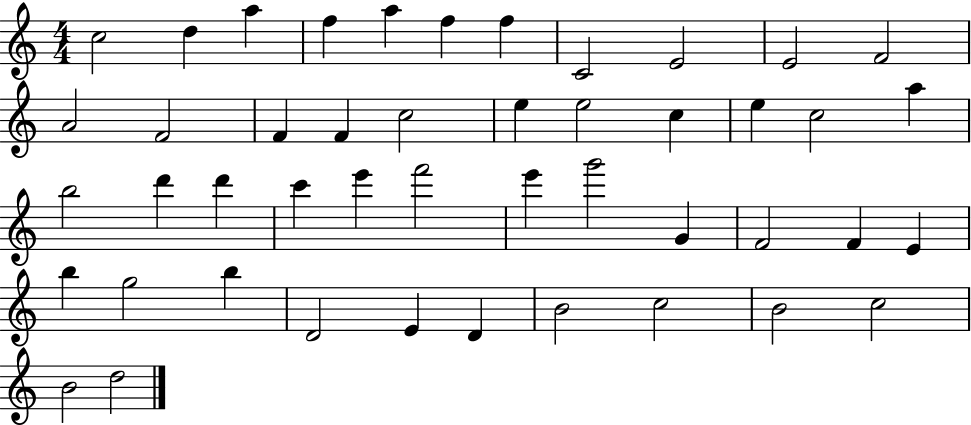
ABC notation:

X:1
T:
M:4/4
L:1/8
K:C
c4 d2 a2 | f2 a2 f2 f2 | C4 E4 | E4 F4 |
A4 F4 | F2 F2 c4 | e2 e4 c2 | e2 c4 a2 |
b4 d'2 d'2 | c'2 e'2 f'4 | e'2 g'4 G2 | F4 F2 E2 |
b2 g4 b2 | D4 E2 D2 | B4 c4 | B4 c4 |
B4 d4 |]